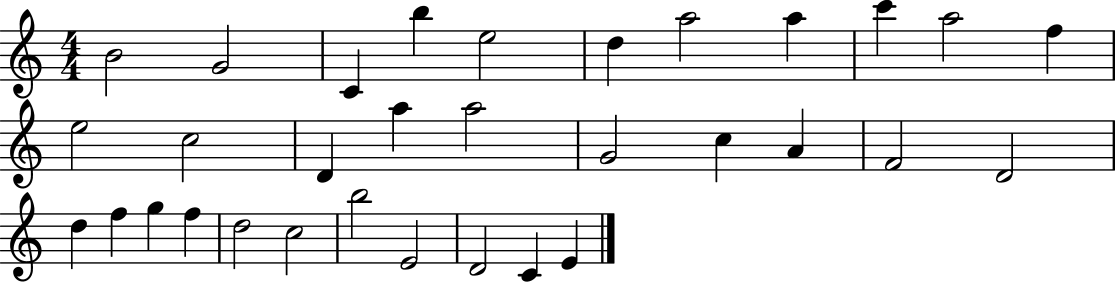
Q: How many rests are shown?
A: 0